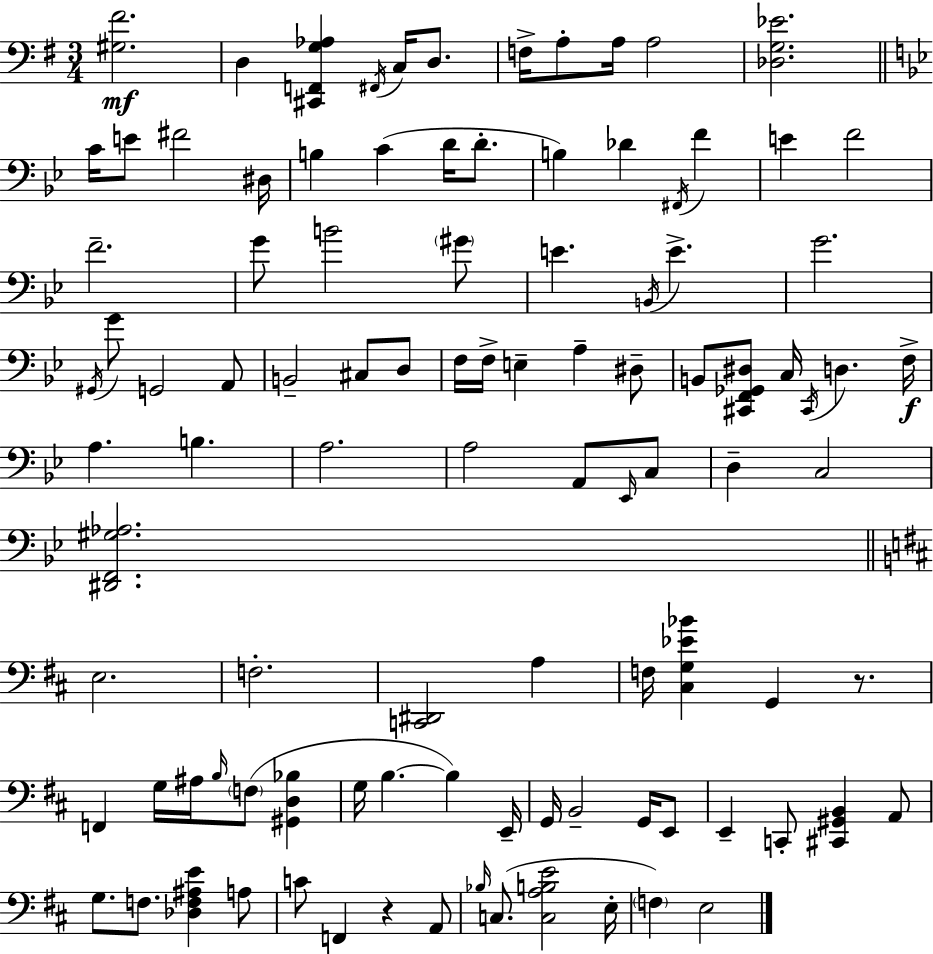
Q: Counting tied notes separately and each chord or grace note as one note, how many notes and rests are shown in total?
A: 101